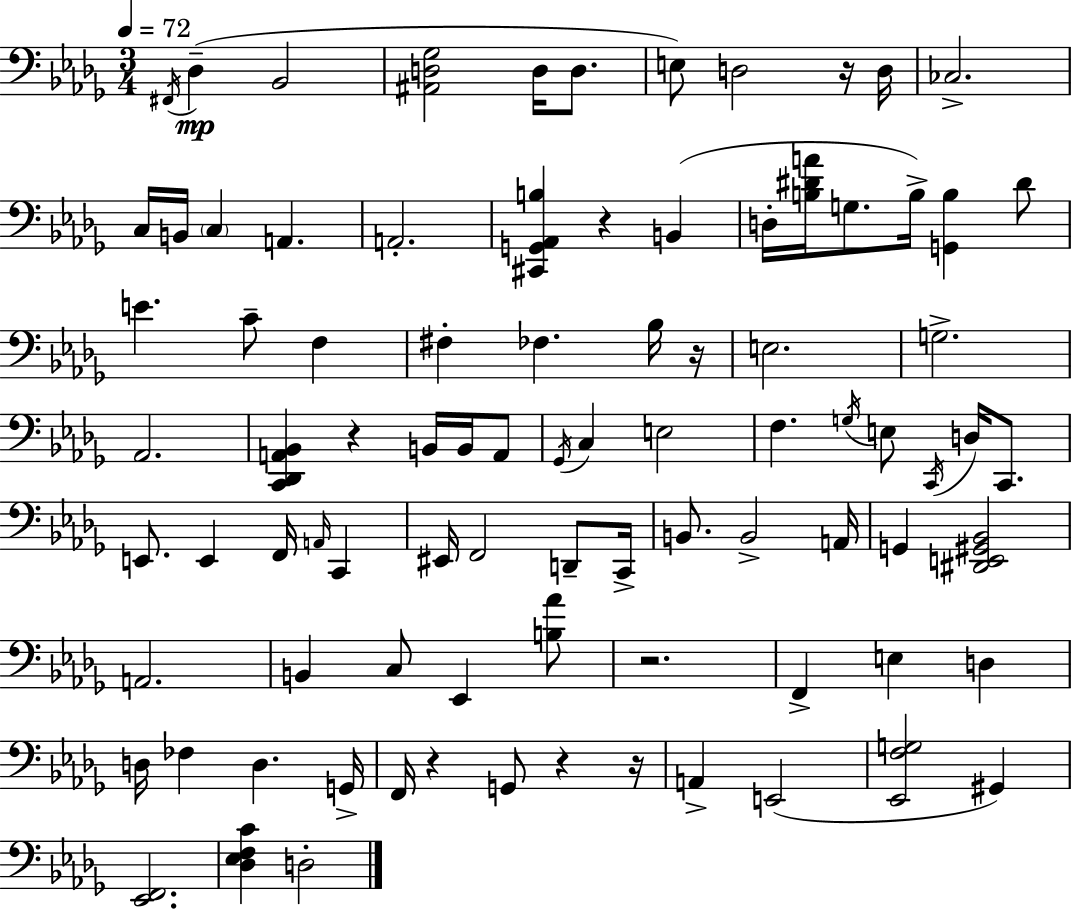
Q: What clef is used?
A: bass